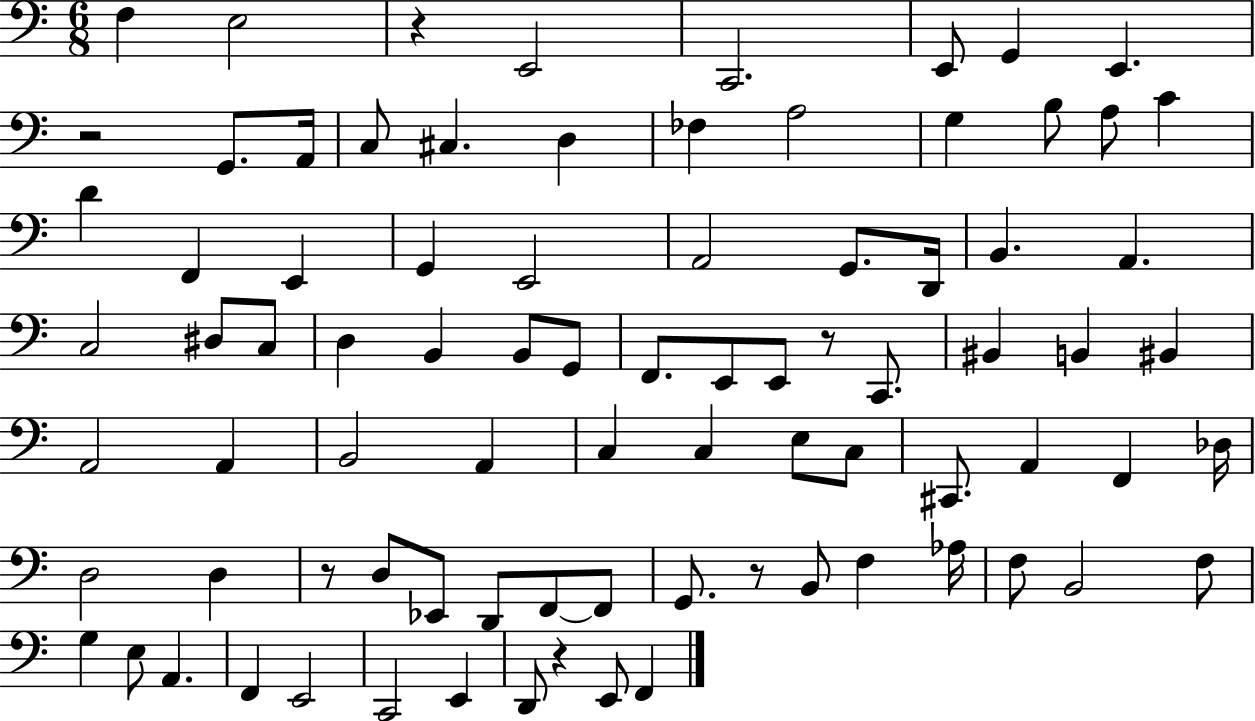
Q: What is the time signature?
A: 6/8